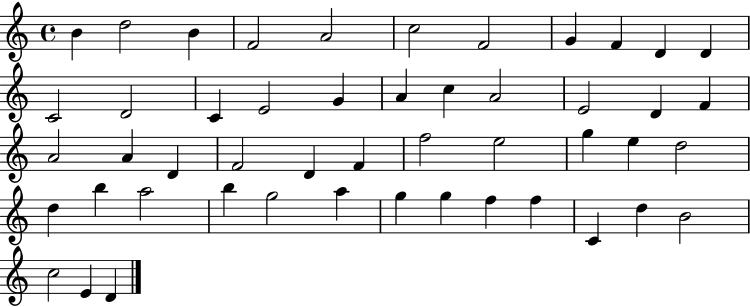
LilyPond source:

{
  \clef treble
  \time 4/4
  \defaultTimeSignature
  \key c \major
  b'4 d''2 b'4 | f'2 a'2 | c''2 f'2 | g'4 f'4 d'4 d'4 | \break c'2 d'2 | c'4 e'2 g'4 | a'4 c''4 a'2 | e'2 d'4 f'4 | \break a'2 a'4 d'4 | f'2 d'4 f'4 | f''2 e''2 | g''4 e''4 d''2 | \break d''4 b''4 a''2 | b''4 g''2 a''4 | g''4 g''4 f''4 f''4 | c'4 d''4 b'2 | \break c''2 e'4 d'4 | \bar "|."
}